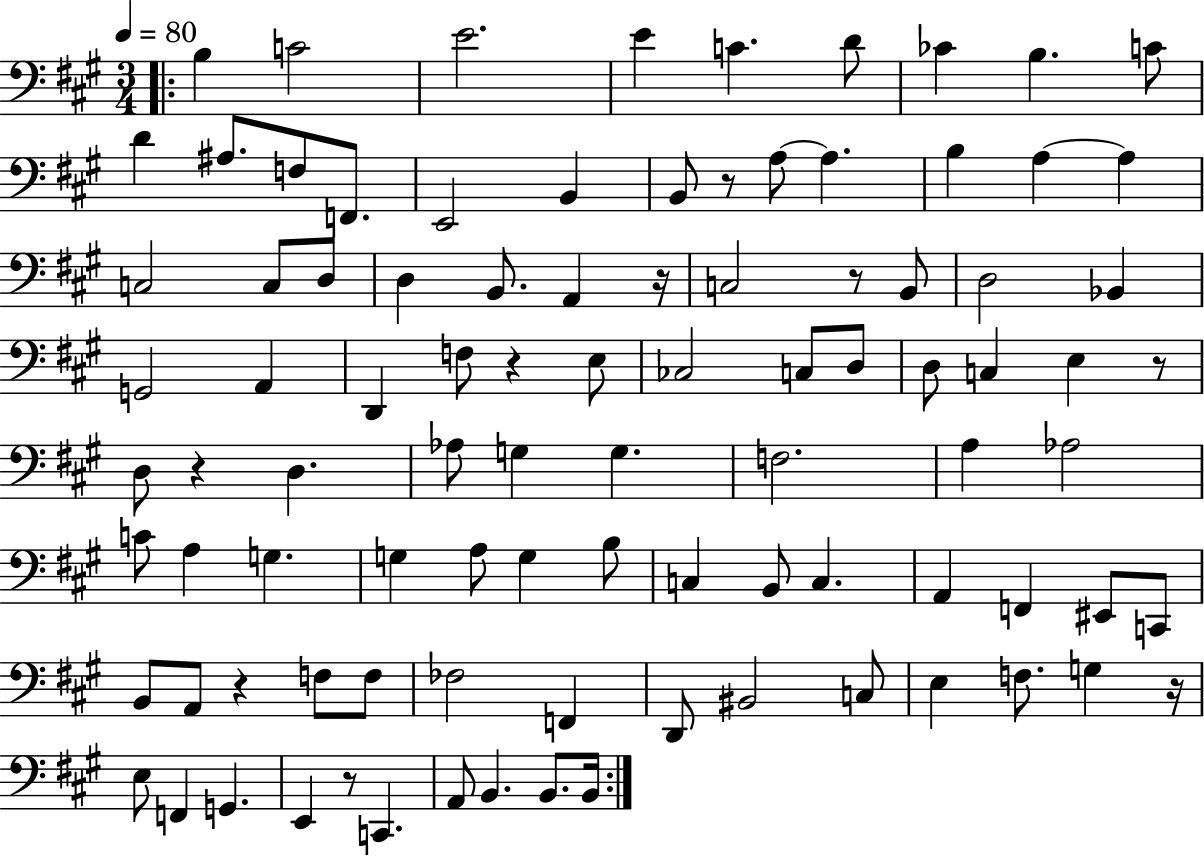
X:1
T:
M:3/4
L:1/8
Q:1/4=80
K:A clef=bass
|: B,2 =C4 | E6 | E2 =C3 D | _C2 B,3 =C |
D2 ^A,3/2 =F, =F,,3/2 | E,,4 B,,2 | B,, z A,- A,3 | B,2 A,2- A,2 |
=C,4 =C, D, | D,2 B,,3/2 A,,2 z/2 | =C,4 z B,, | D,4 _B,,2 |
=G,,4 A,,2 | D,,2 =F, z2 E, | _C,4 =C, D, | D, =C,2 E,2 z |
D, z2 D,3 | _A, =G,2 =G,3 | =F,6 | A,2 _A,4 |
=C A,2 =G,3 | =G,2 A, =G,2 B, | =C,2 B,, =C,3 | A,,2 =F,,2 ^E,, =C,, |
B,, A,, z2 =F, =F, | _F,4 =F,,2 | D,, ^B,,4 =C, | E,2 =F,3/2 =G,2 z/2 |
E, =F,,2 =G,,3 | E,,2 z =C,,3 | A,, B,,3 B,,3/2 B,,/2 :|